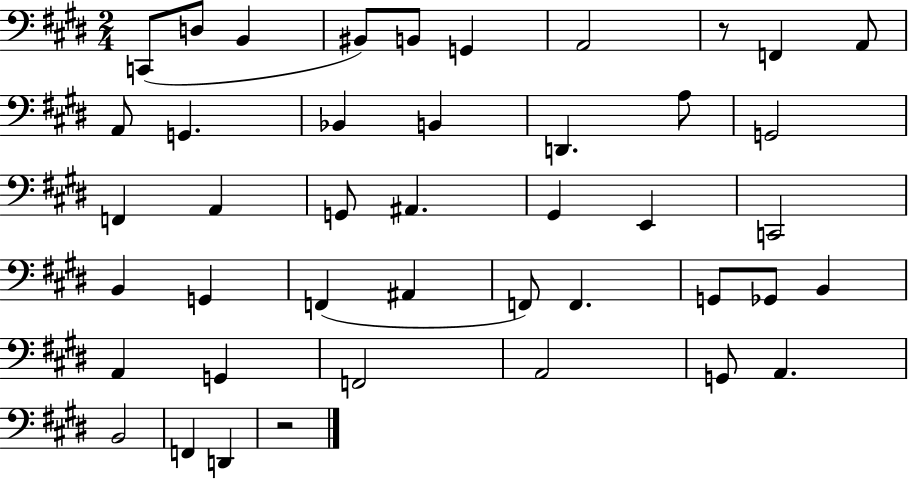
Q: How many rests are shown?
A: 2